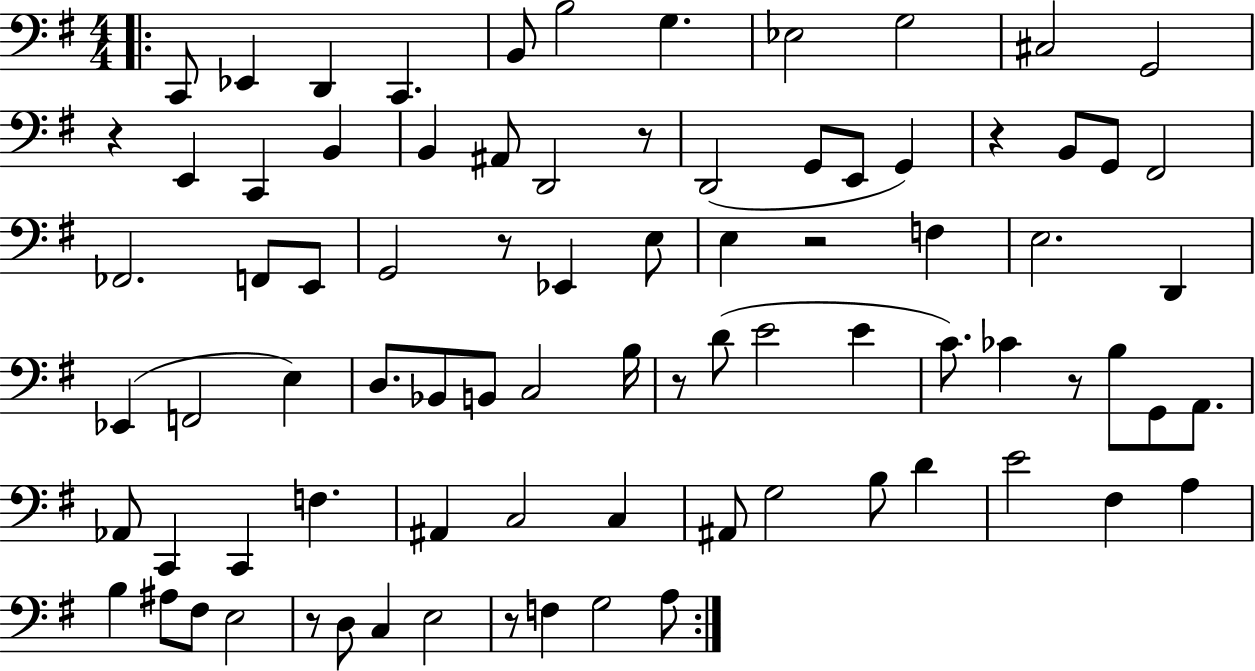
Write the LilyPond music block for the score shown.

{
  \clef bass
  \numericTimeSignature
  \time 4/4
  \key g \major
  \repeat volta 2 { \bar ".|:" c,8 ees,4 d,4 c,4. | b,8 b2 g4. | ees2 g2 | cis2 g,2 | \break r4 e,4 c,4 b,4 | b,4 ais,8 d,2 r8 | d,2( g,8 e,8 g,4) | r4 b,8 g,8 fis,2 | \break fes,2. f,8 e,8 | g,2 r8 ees,4 e8 | e4 r2 f4 | e2. d,4 | \break ees,4( f,2 e4) | d8. bes,8 b,8 c2 b16 | r8 d'8( e'2 e'4 | c'8.) ces'4 r8 b8 g,8 a,8. | \break aes,8 c,4 c,4 f4. | ais,4 c2 c4 | ais,8 g2 b8 d'4 | e'2 fis4 a4 | \break b4 ais8 fis8 e2 | r8 d8 c4 e2 | r8 f4 g2 a8 | }
}